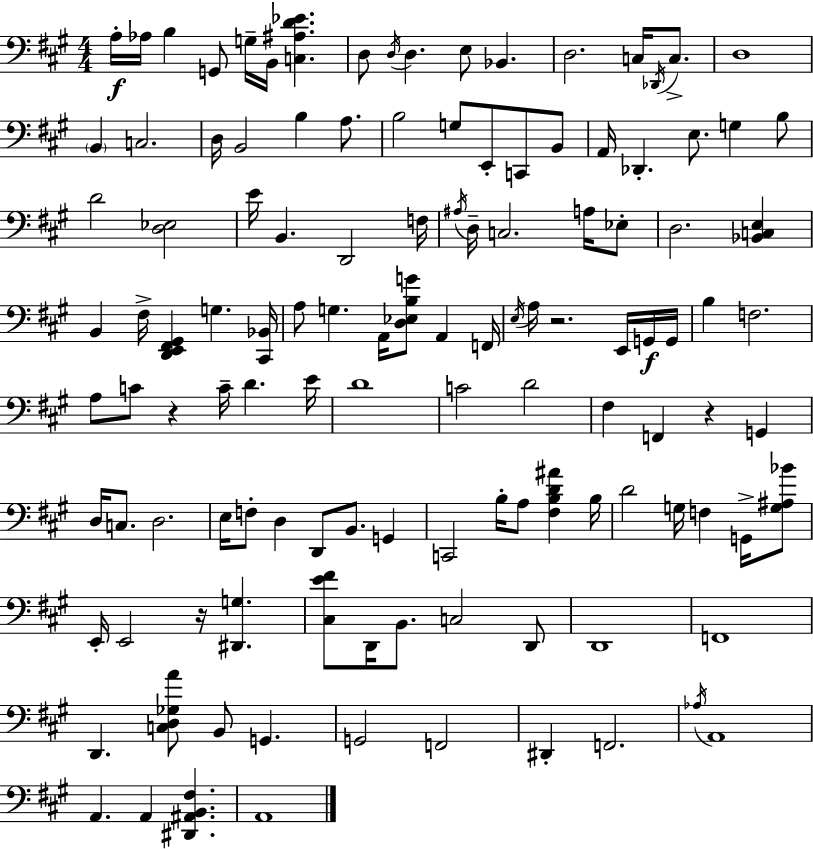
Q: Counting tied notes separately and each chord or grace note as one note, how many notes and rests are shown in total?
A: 122